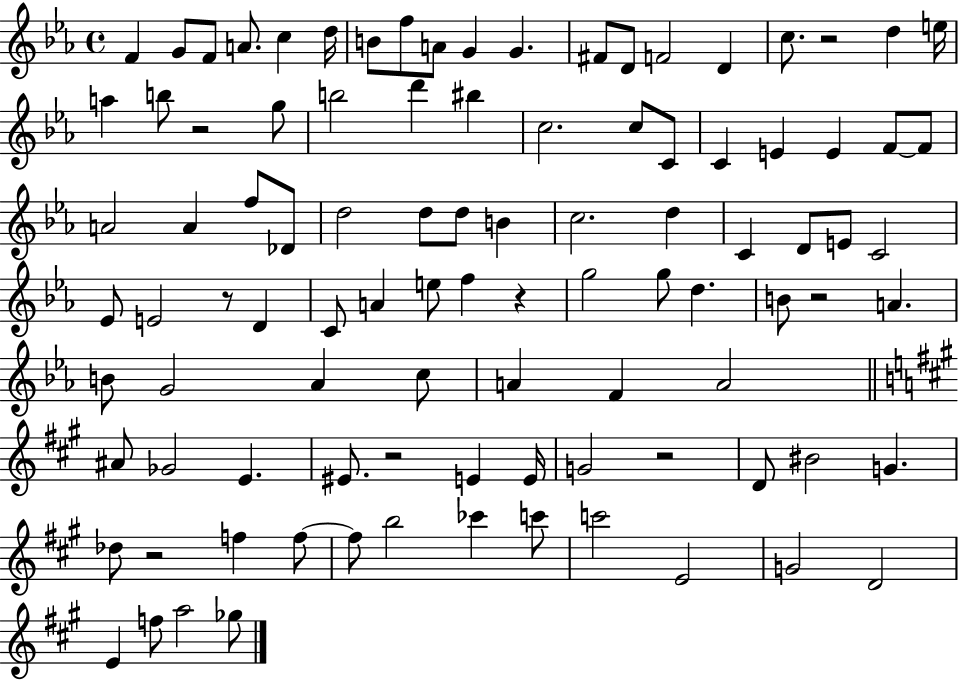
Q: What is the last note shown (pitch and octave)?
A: Gb5